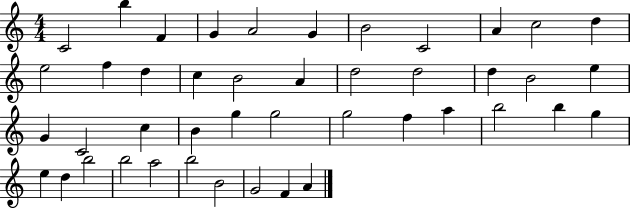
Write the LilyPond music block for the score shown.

{
  \clef treble
  \numericTimeSignature
  \time 4/4
  \key c \major
  c'2 b''4 f'4 | g'4 a'2 g'4 | b'2 c'2 | a'4 c''2 d''4 | \break e''2 f''4 d''4 | c''4 b'2 a'4 | d''2 d''2 | d''4 b'2 e''4 | \break g'4 c'2 c''4 | b'4 g''4 g''2 | g''2 f''4 a''4 | b''2 b''4 g''4 | \break e''4 d''4 b''2 | b''2 a''2 | b''2 b'2 | g'2 f'4 a'4 | \break \bar "|."
}